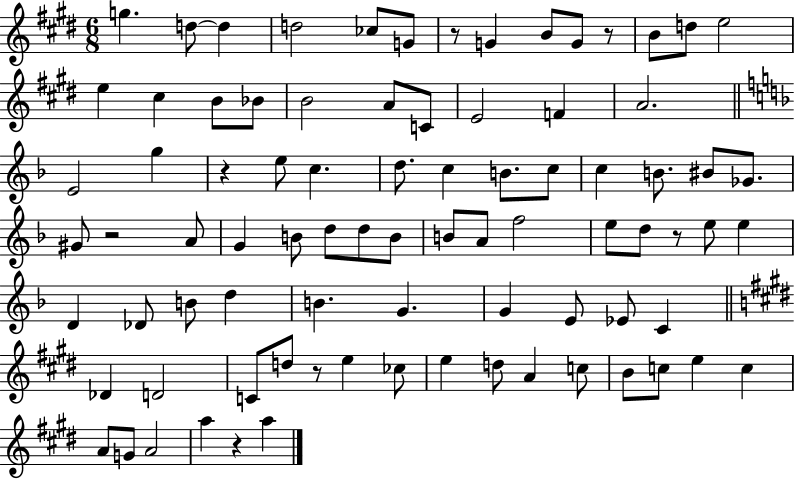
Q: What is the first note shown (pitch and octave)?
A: G5